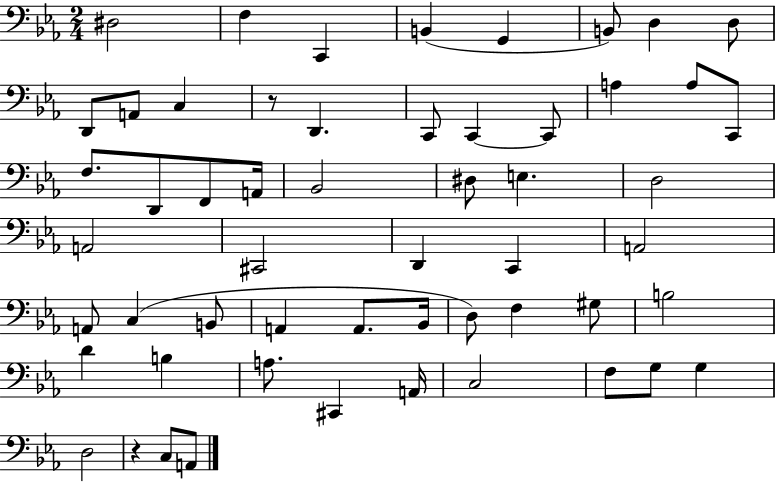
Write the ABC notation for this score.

X:1
T:
M:2/4
L:1/8
K:Eb clef=bass
^D,4 | F,2 C,,2 | (=B,,2 G,,2 | =B,,) D,2 D, |
D,, =A,, C,2 | z D,,3 | C,, C,,2- C,, | =A,2 =A, C,, |
F,3/2 D,, F,, =A,,/2 | B,,4 | ^D, =E,3 | D,4 |
=A,,4 | ^C,,4 | D,,2 C,,2 | =A,,4 |
=A,, (C,2 =B,, | =A,,2 =A,,3/2 B,,/2 | D,) F,2 ^G, | =B,4 |
D2 =B,2 | =A,3/2 ^C,,2 =A,,/2 | C,4 | F, G, G,2 |
D,4 | z2 C, =A,, |]